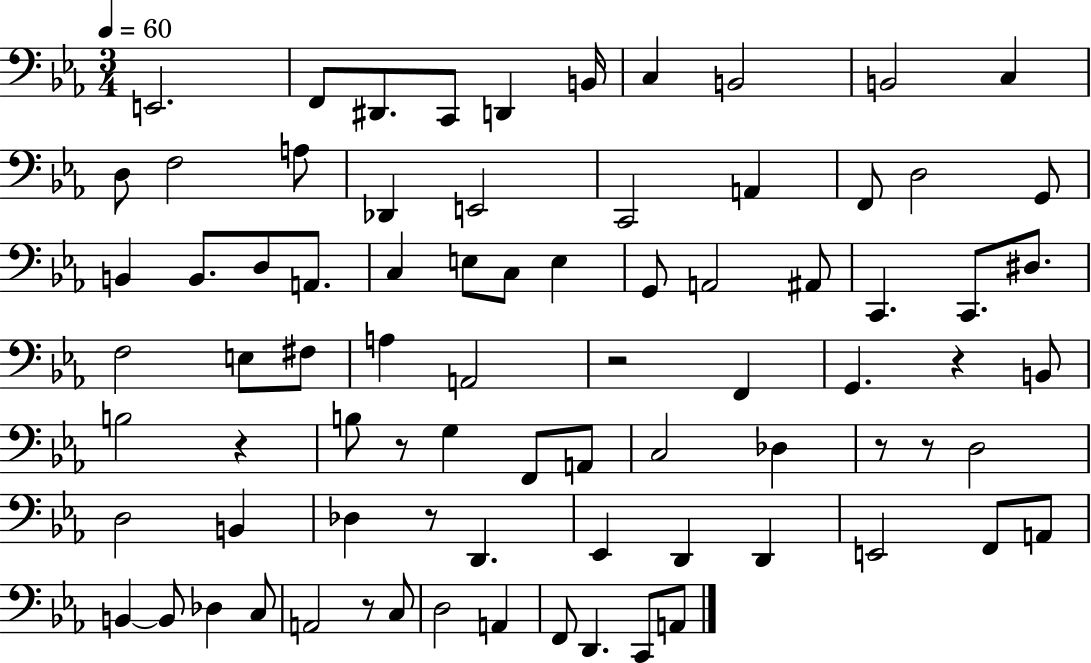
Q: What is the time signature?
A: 3/4